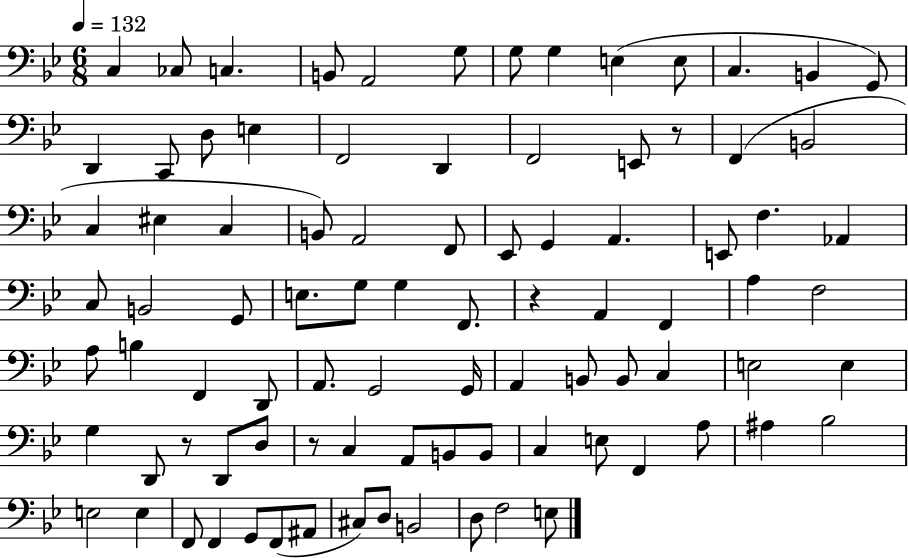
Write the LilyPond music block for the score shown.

{
  \clef bass
  \numericTimeSignature
  \time 6/8
  \key bes \major
  \tempo 4 = 132
  c4 ces8 c4. | b,8 a,2 g8 | g8 g4 e4( e8 | c4. b,4 g,8) | \break d,4 c,8 d8 e4 | f,2 d,4 | f,2 e,8 r8 | f,4( b,2 | \break c4 eis4 c4 | b,8) a,2 f,8 | ees,8 g,4 a,4. | e,8 f4. aes,4 | \break c8 b,2 g,8 | e8. g8 g4 f,8. | r4 a,4 f,4 | a4 f2 | \break a8 b4 f,4 d,8 | a,8. g,2 g,16 | a,4 b,8 b,8 c4 | e2 e4 | \break g4 d,8 r8 d,8 d8 | r8 c4 a,8 b,8 b,8 | c4 e8 f,4 a8 | ais4 bes2 | \break e2 e4 | f,8 f,4 g,8 f,8( ais,8 | cis8) d8 b,2 | d8 f2 e8 | \break \bar "|."
}